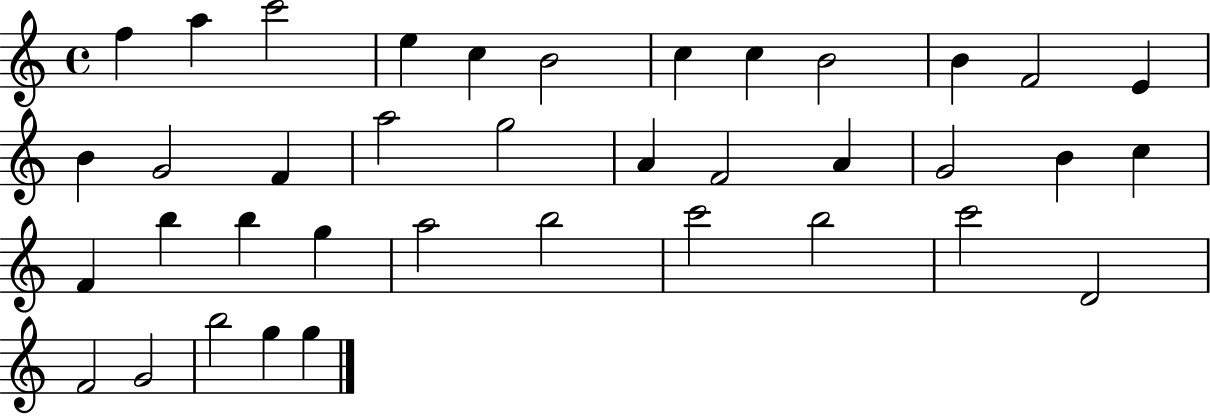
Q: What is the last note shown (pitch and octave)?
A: G5